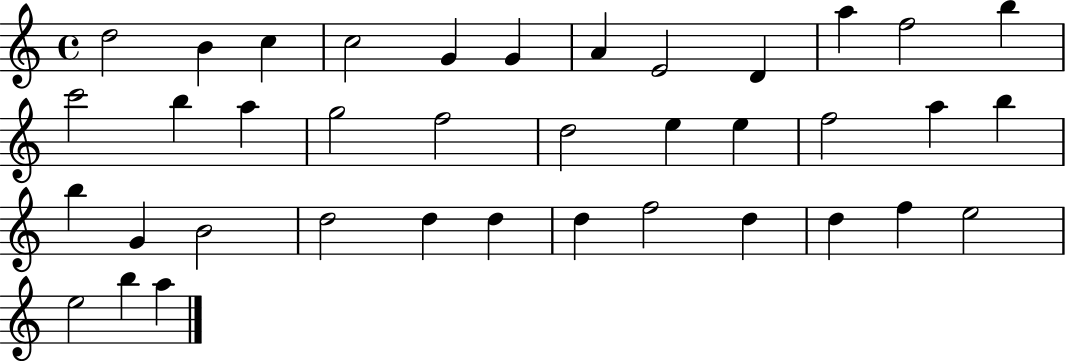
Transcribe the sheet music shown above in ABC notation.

X:1
T:
M:C
L:1/8
K:C
d4 B2 c2 | c4 G2 G2 | A2 E4 D2 | a2 f4 b2 |
c'4 b2 a2 | g4 f4 | d4 e2 e2 | f4 a2 b2 |
b2 G2 B4 | d4 d2 d2 | d2 f4 d2 | d2 f2 e4 |
e4 b2 a2 |]